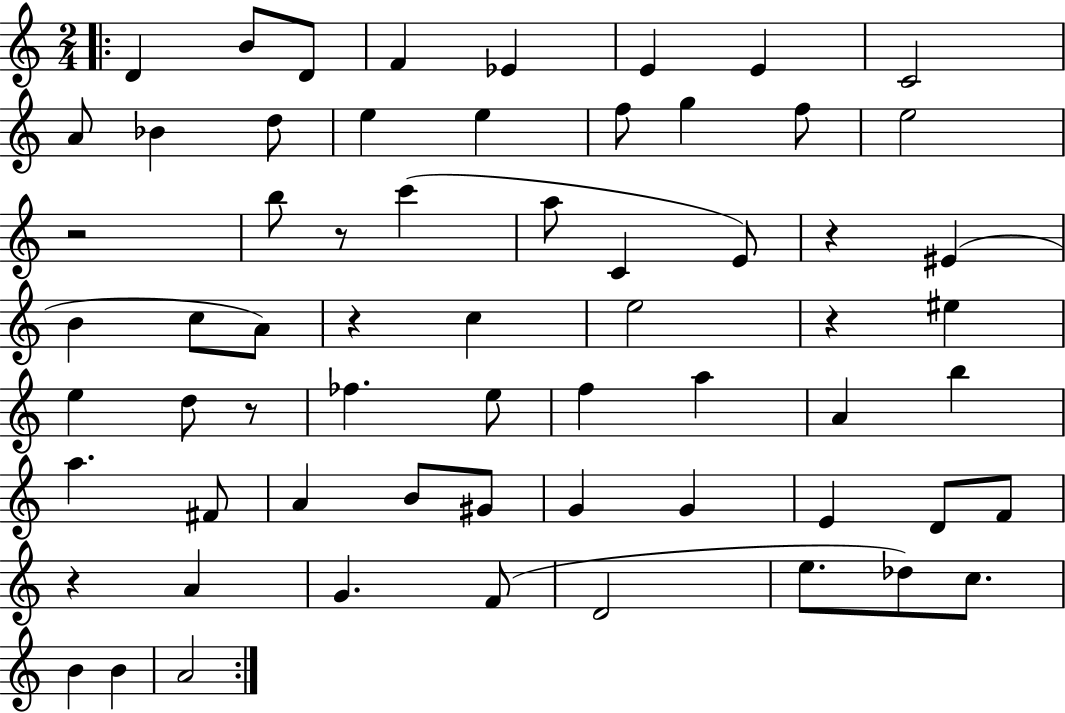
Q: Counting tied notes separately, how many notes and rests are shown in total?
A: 64